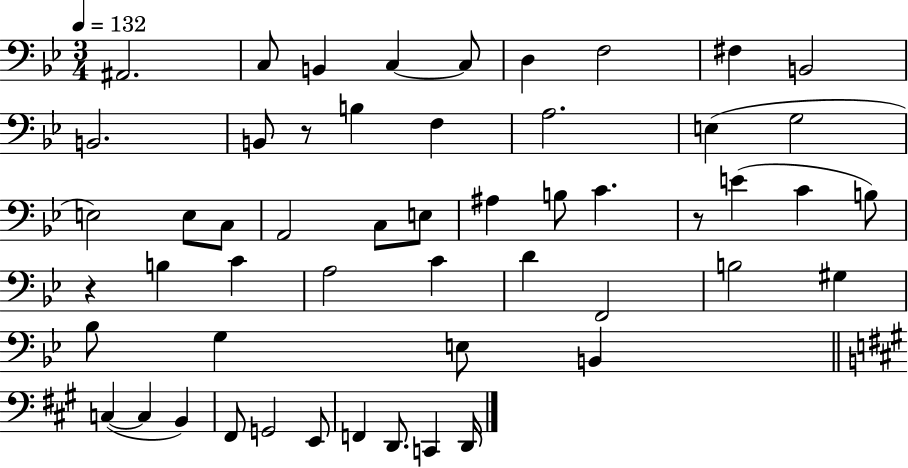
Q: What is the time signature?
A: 3/4